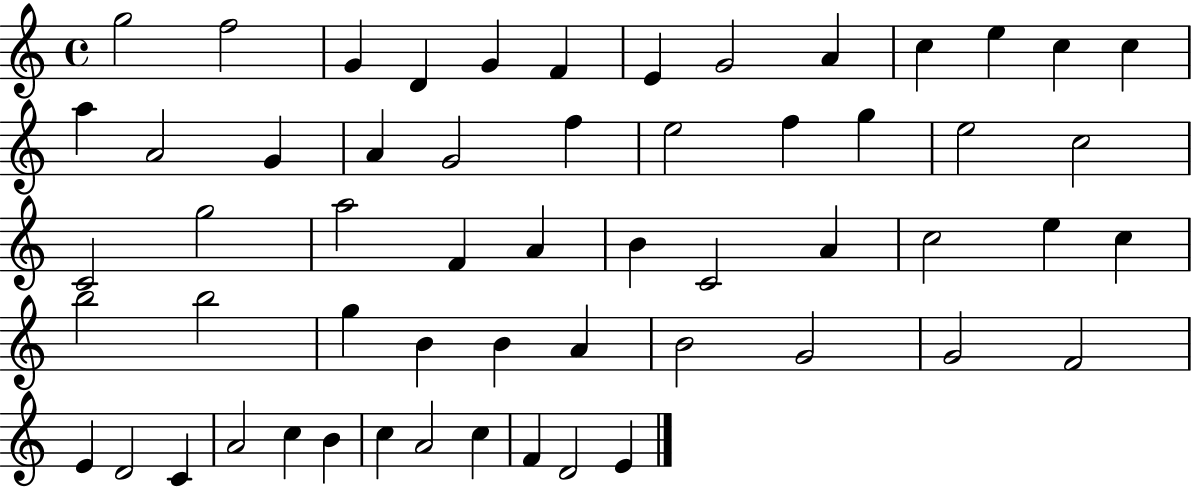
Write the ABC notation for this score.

X:1
T:
M:C
L:1/8
K:C
g4 f4 | G2 D2 G2 F2 | E2 G4 A2 | c2 e2 c2 c2 |
a2 A4 G2 | A2 G4 f2 | e4 f2 g2 | e4 c4 |
C4 g4 | a4 F2 A2 | B2 C4 A2 | c4 e2 c2 |
b4 b4 | g2 B2 B2 A2 | B4 G4 | G4 F4 |
E2 D4 C2 | A4 c2 B2 | c2 A4 c2 | F2 D4 E2 |]